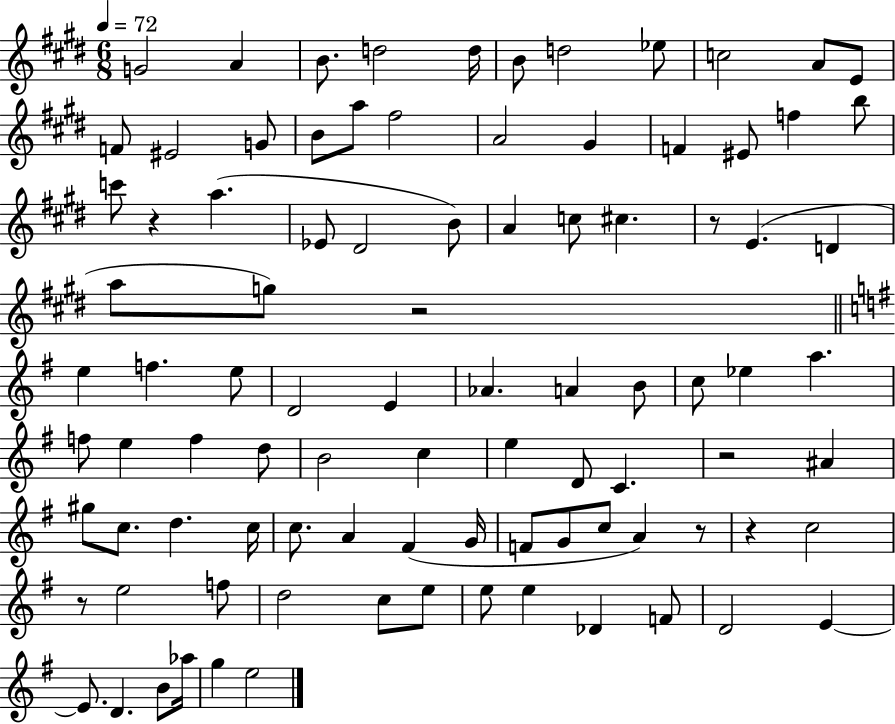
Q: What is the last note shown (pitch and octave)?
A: E5